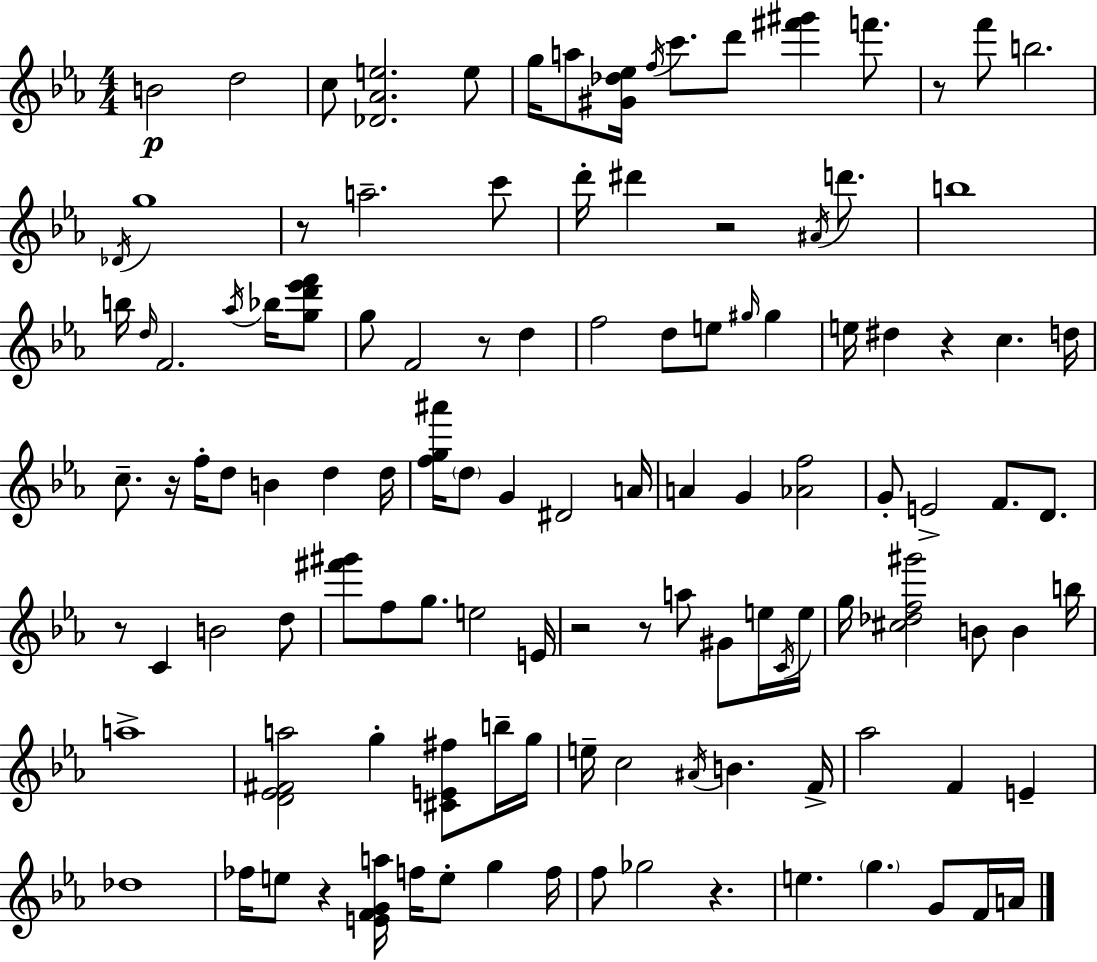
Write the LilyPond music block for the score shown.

{
  \clef treble
  \numericTimeSignature
  \time 4/4
  \key ees \major
  b'2\p d''2 | c''8 <des' aes' e''>2. e''8 | g''16 a''8 <gis' des'' ees''>16 \acciaccatura { f''16 } c'''8. d'''8 <fis''' gis'''>4 f'''8. | r8 f'''8 b''2. | \break \acciaccatura { des'16 } g''1 | r8 a''2.-- c'''8 | d'''16-. dis'''4 r2 \acciaccatura { ais'16 } d'''8. | b''1 | \break b''16 \grace { d''16 } f'2. \acciaccatura { aes''16 } bes''16 <g'' d''' ees''' f'''>8 | g''8 f'2 r8 d''4 | f''2 d''8 e''8 \grace { gis''16 } gis''4 | e''16 dis''4 r4 c''4. d''16 | \break c''8.-- r16 f''16-. d''8 b'4 d''4 d''16 | <f'' g'' ais'''>16 \parenthesize d''8 g'4 dis'2 a'16 | a'4 g'4 <aes' f''>2 | g'8-. e'2-> f'8. d'8. | \break r8 c'4 b'2 d''8 | <fis''' gis'''>8 f''8 g''8. e''2 e'16 | r2 r8 a''8 gis'8 e''16 \acciaccatura { c'16 } e''16 | g''16 <cis'' des'' f'' gis'''>2 b'8 b'4 b''16 | \break a''1-> | <d' ees' fis' a''>2 g''4-. <cis' e' fis''>8 b''16-- g''16 | e''16-- c''2 \acciaccatura { ais'16 } b'4. f'16-> | aes''2 f'4 e'4-- | \break des''1 | fes''16 e''8 r4 <e' f' g' a''>16 f''16 e''8-. g''4 f''16 | f''8 ges''2 r4. | e''4. \parenthesize g''4. g'8 f'16 a'16 | \break \bar "|."
}